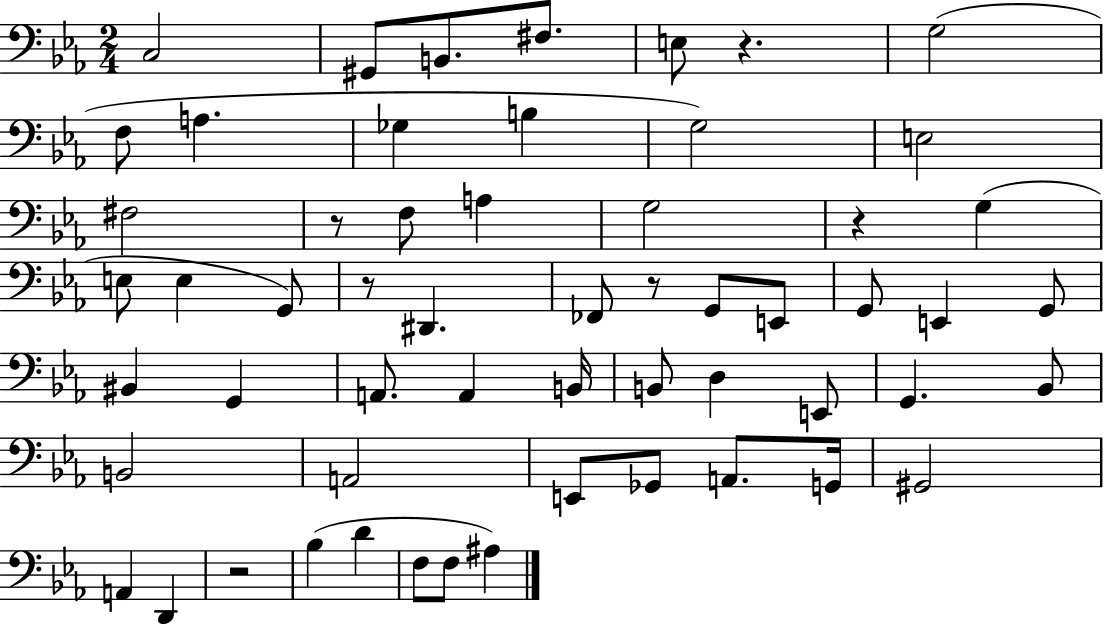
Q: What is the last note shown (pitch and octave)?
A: A#3